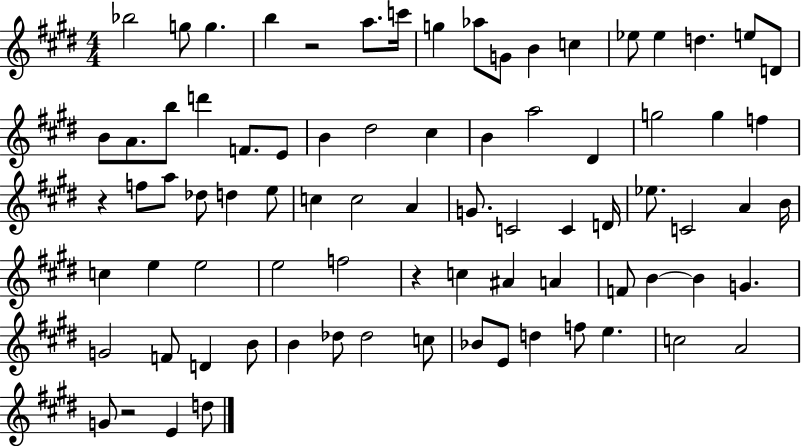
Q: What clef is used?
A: treble